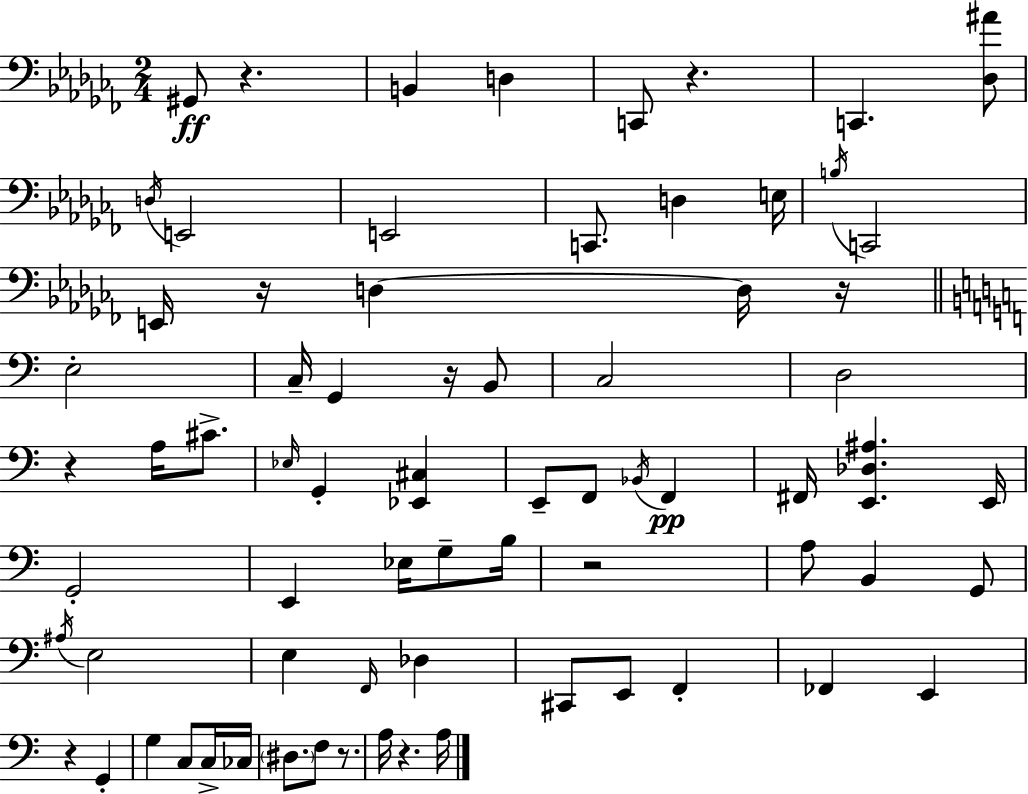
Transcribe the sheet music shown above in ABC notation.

X:1
T:
M:2/4
L:1/8
K:Abm clef=bass
!ff!^G,, z3 | =B,,2 =D,2 | =C,, z3 | =C,,3 [D,^A] |
{/=D,/2} =E,,4 | =E,,4 | =C,,3/2 =D,2 =E,/2 | {/=B,/2} =C,,4 |
=E,,/2 z/2 =D,2- =D,/2 z/2 ||
K:C clef=bass
.E,4 | !tenuto!C,/2 G,,2 z/2 B,, | C,4 | D,4 |
z2 A,/2 !accent!^C3/2 | {_E,/2} .G,,2 [_E,,^C,]2 | !tenuto!E,, F,, {/_B,,/2} !pp!F,,2 | ^F,,/2 [E,,_D,^A,]3 E,,/2 |
.G,,4 | E,,2 _E,/2 !tenuto!G, B,/2 | z4 | A, B,,2 G,, |
{/^A,/2} E,4 | E,2 {F,,/2} _D,2 | ^C,, E,, .F,,2 | _F,,2 E,,2 |
z2 .G,,2 | G,2 C, !accent!C,/2 _C,/2 | ^D,3/2 F, z3/2 | A,/2 z3 A,/2 |]